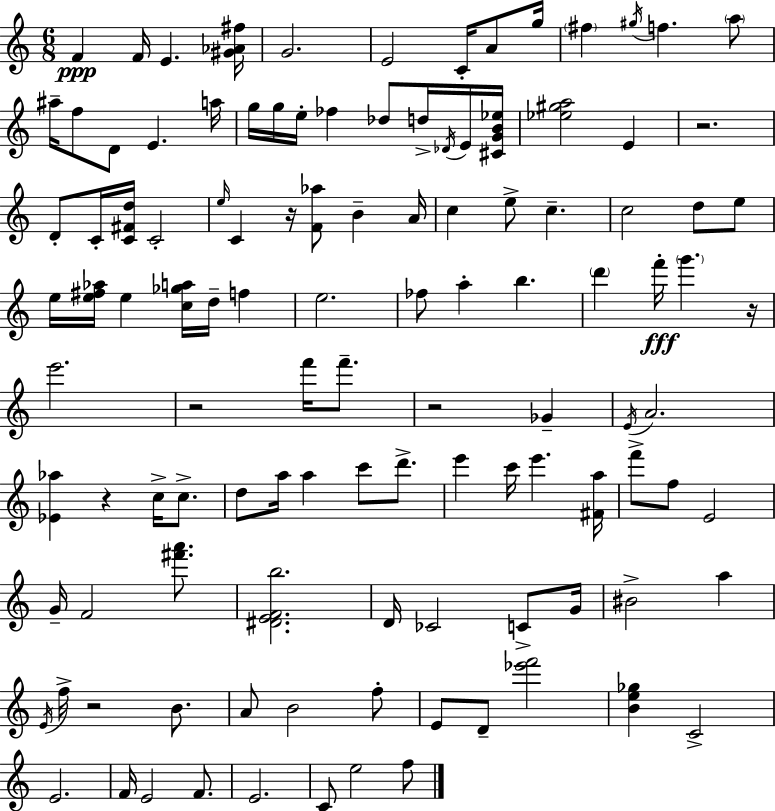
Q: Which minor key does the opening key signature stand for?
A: A minor